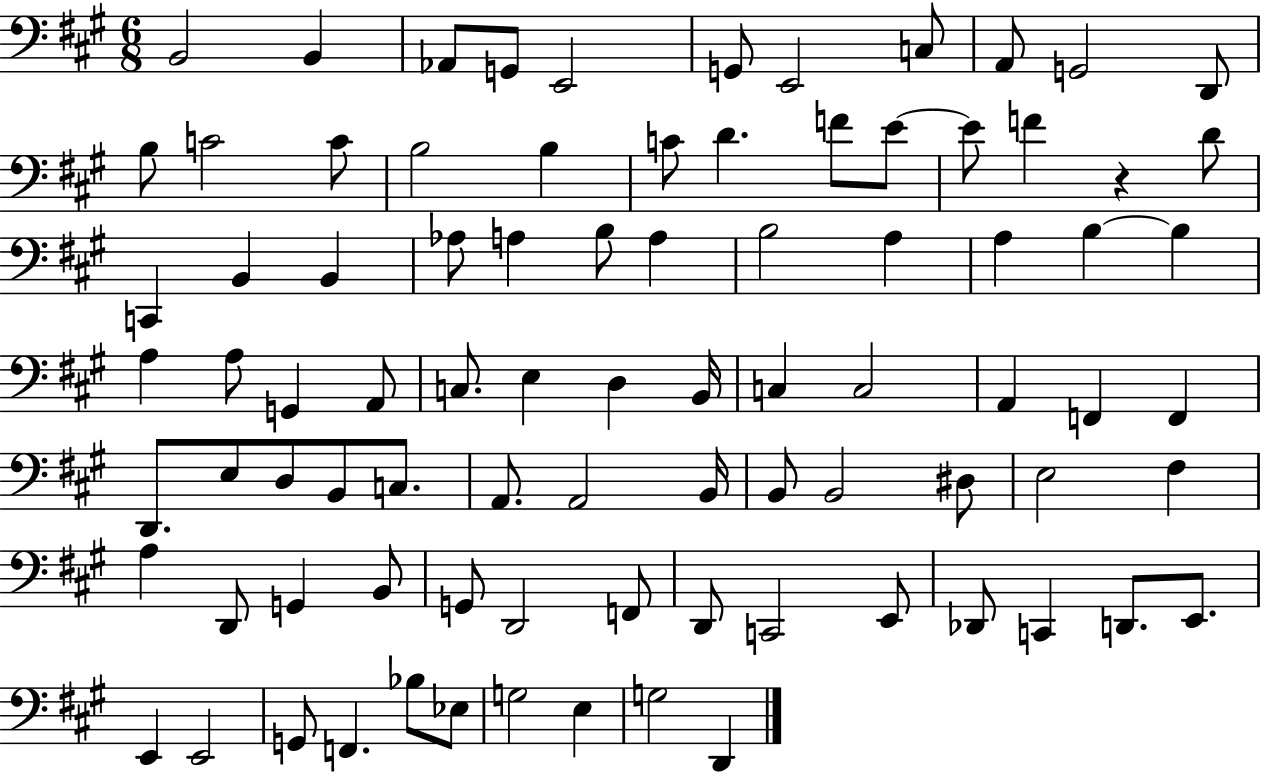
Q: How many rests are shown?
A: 1